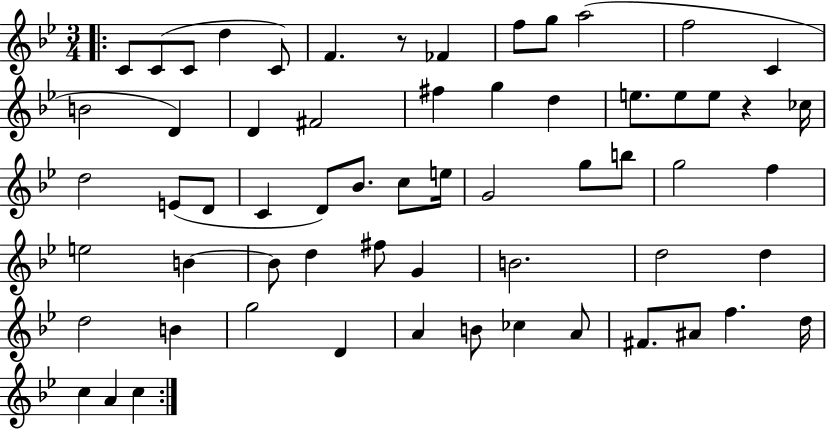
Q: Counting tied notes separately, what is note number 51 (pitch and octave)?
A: B4